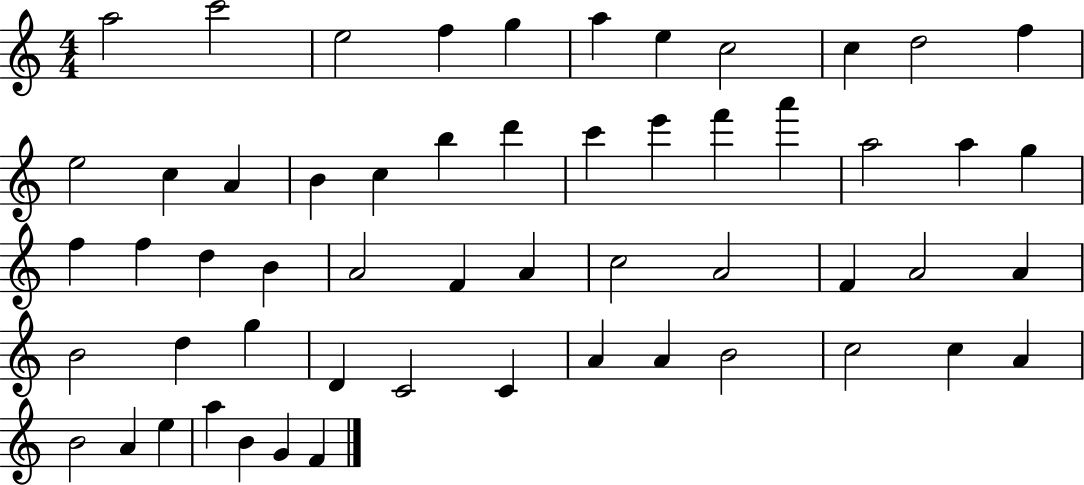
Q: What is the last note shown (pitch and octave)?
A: F4